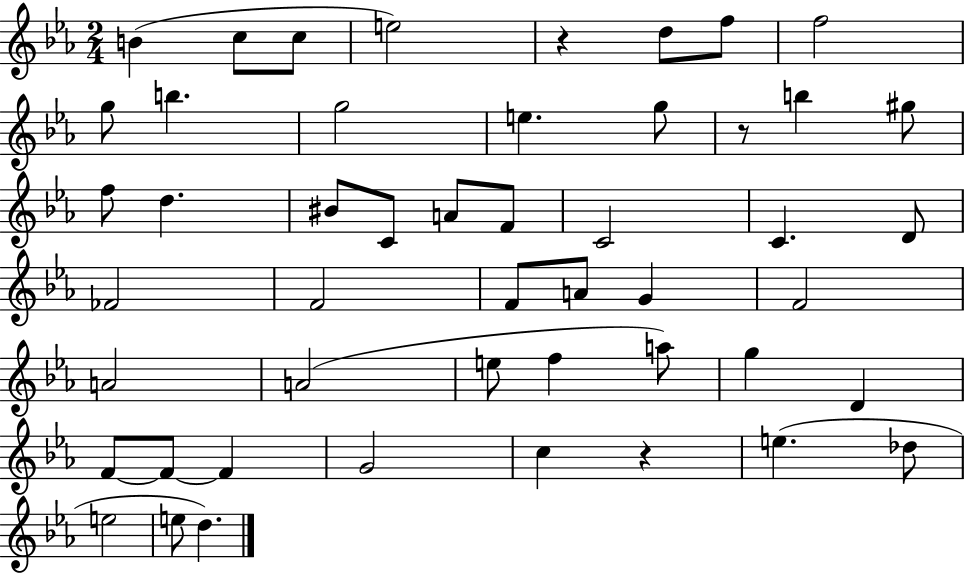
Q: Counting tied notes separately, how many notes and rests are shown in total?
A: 49